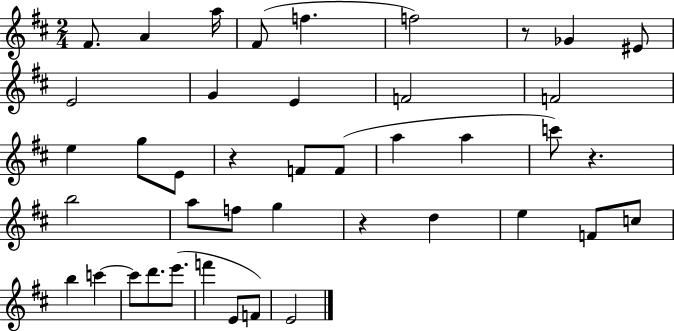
{
  \clef treble
  \numericTimeSignature
  \time 2/4
  \key d \major
  fis'8. a'4 a''16 | fis'8( f''4. | f''2) | r8 ges'4 eis'8 | \break e'2 | g'4 e'4 | f'2 | f'2 | \break e''4 g''8 e'8 | r4 f'8 f'8( | a''4 a''4 | c'''8) r4. | \break b''2 | a''8 f''8 g''4 | r4 d''4 | e''4 f'8 c''8 | \break b''4 c'''4~ | c'''8 d'''8. e'''8.( | f'''4 e'8 f'8) | e'2 | \break \bar "|."
}